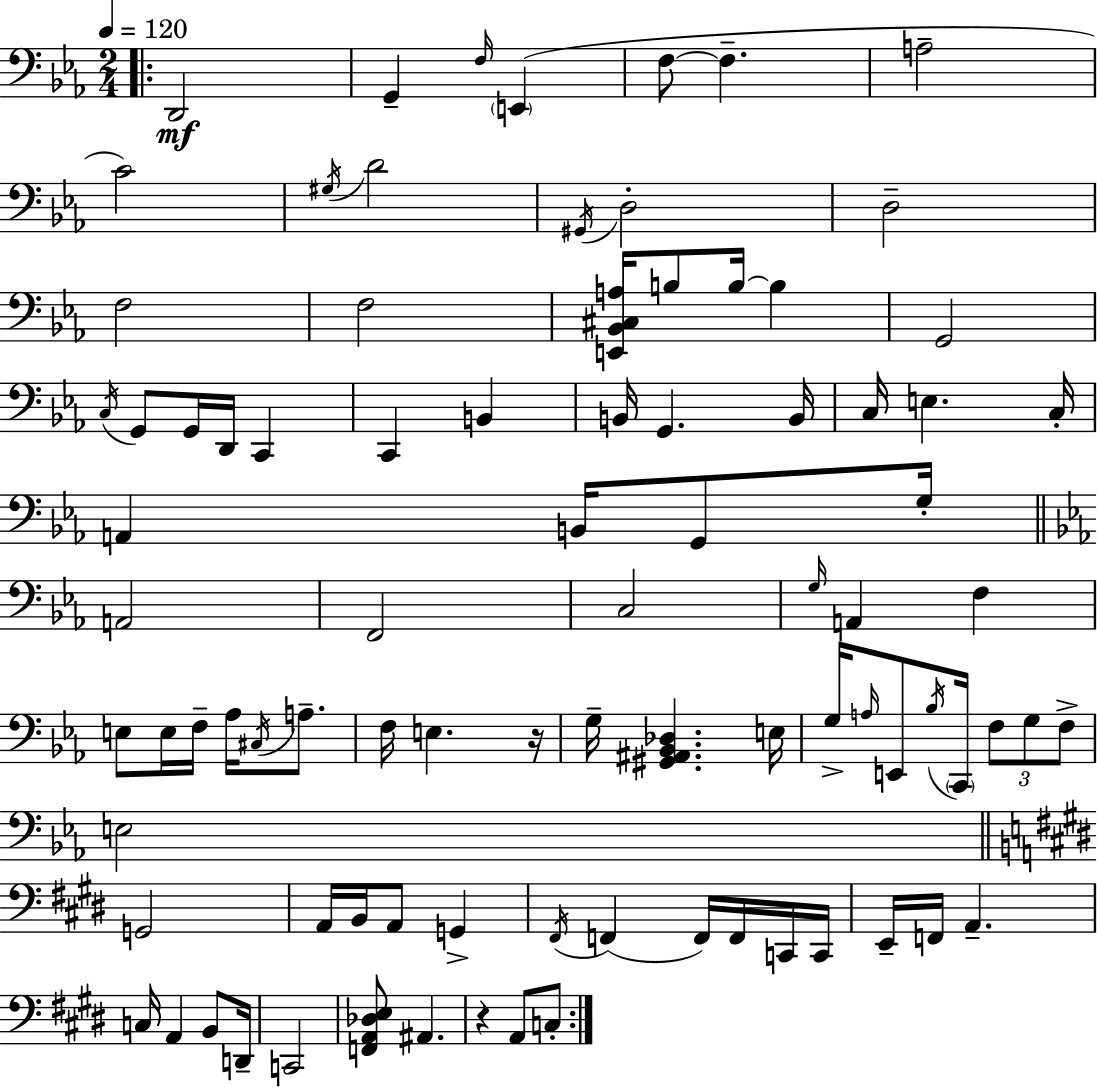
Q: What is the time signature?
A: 2/4